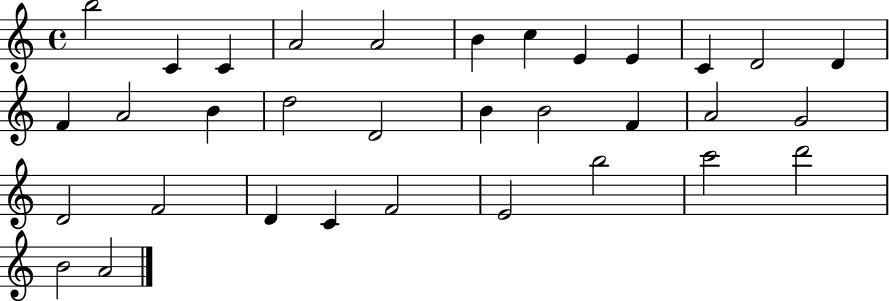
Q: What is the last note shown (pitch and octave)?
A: A4